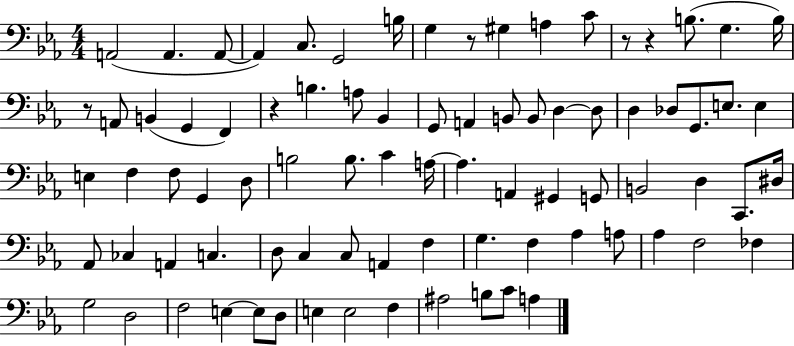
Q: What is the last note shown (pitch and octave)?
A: A3